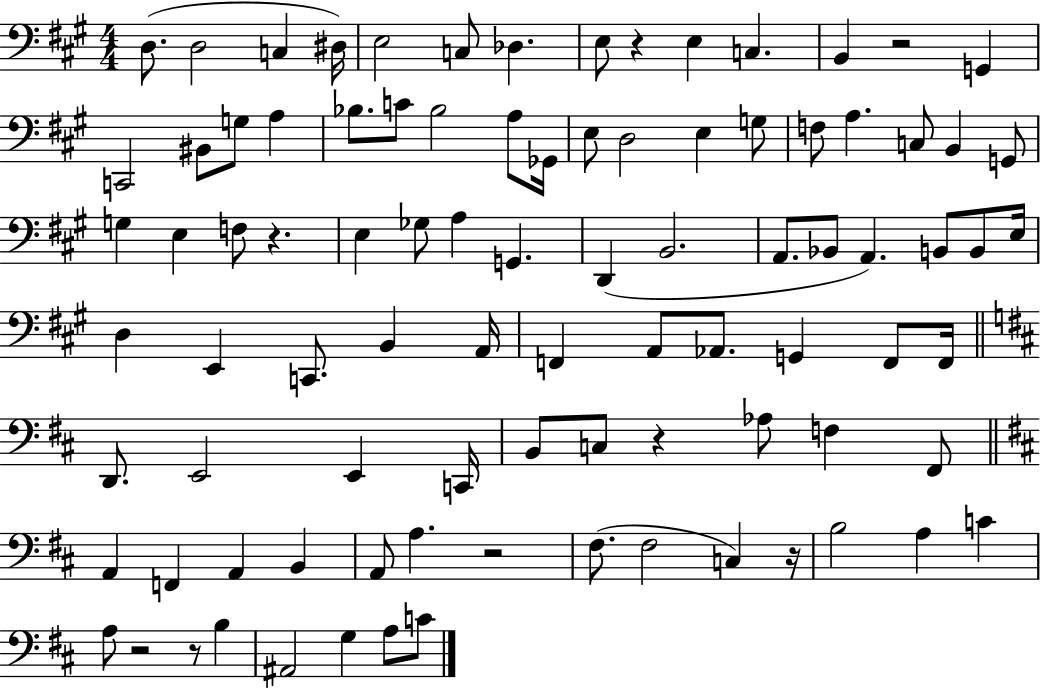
{
  \clef bass
  \numericTimeSignature
  \time 4/4
  \key a \major
  d8.( d2 c4 dis16) | e2 c8 des4. | e8 r4 e4 c4. | b,4 r2 g,4 | \break c,2 bis,8 g8 a4 | bes8. c'8 bes2 a8 ges,16 | e8 d2 e4 g8 | f8 a4. c8 b,4 g,8 | \break g4 e4 f8 r4. | e4 ges8 a4 g,4. | d,4( b,2. | a,8. bes,8 a,4.) b,8 b,8 e16 | \break d4 e,4 c,8. b,4 a,16 | f,4 a,8 aes,8. g,4 f,8 f,16 | \bar "||" \break \key b \minor d,8. e,2 e,4 c,16 | b,8 c8 r4 aes8 f4 fis,8 | \bar "||" \break \key b \minor a,4 f,4 a,4 b,4 | a,8 a4. r2 | fis8.( fis2 c4) r16 | b2 a4 c'4 | \break a8 r2 r8 b4 | ais,2 g4 a8 c'8 | \bar "|."
}